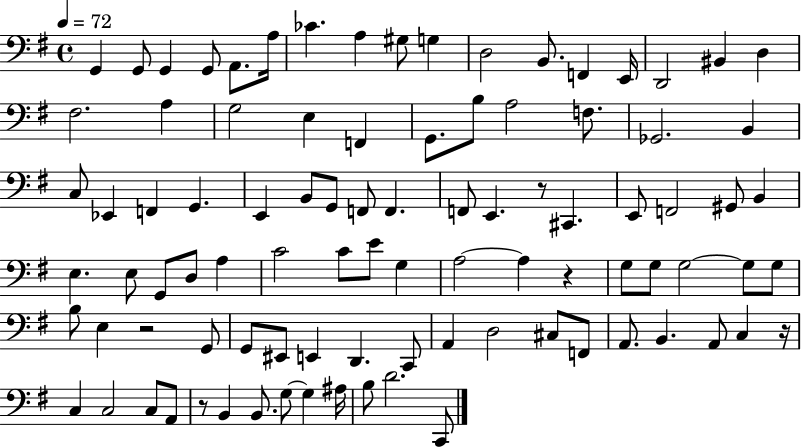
G2/q G2/e G2/q G2/e A2/e. A3/s Cb4/q. A3/q G#3/e G3/q D3/h B2/e. F2/q E2/s D2/h B#2/q D3/q F#3/h. A3/q G3/h E3/q F2/q G2/e. B3/e A3/h F3/e. Gb2/h. B2/q C3/e Eb2/q F2/q G2/q. E2/q B2/e G2/e F2/e F2/q. F2/e E2/q. R/e C#2/q. E2/e F2/h G#2/e B2/q E3/q. E3/e G2/e D3/e A3/q C4/h C4/e E4/e G3/q A3/h A3/q R/q G3/e G3/e G3/h G3/e G3/e B3/e E3/q R/h G2/e G2/e E#2/e E2/q D2/q. C2/e A2/q D3/h C#3/e F2/e A2/e. B2/q. A2/e C3/q R/s C3/q C3/h C3/e A2/e R/e B2/q B2/e. G3/e G3/q A#3/s B3/e D4/h. C2/e